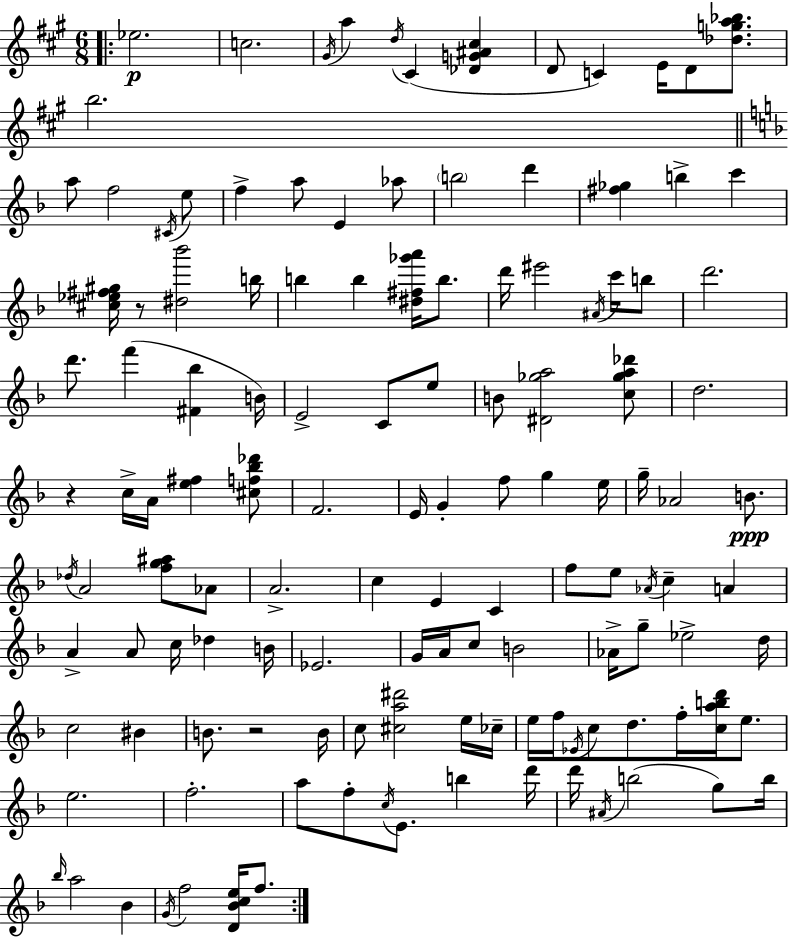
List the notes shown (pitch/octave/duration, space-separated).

Eb5/h. C5/h. {G#4/s} A5/q {D5/s} C#4/q [Db4,G4,A#4,C#5]/q D4/e C4/q E4/s D4/e [Db5,G5,A5,Bb5]/e. B5/h. A5/e F5/h {C#4/s} E5/e F5/q A5/e E4/q Ab5/e B5/h D6/q [F#5,Gb5]/q B5/q C6/q [C#5,Eb5,F#5,G#5]/s R/e [D#5,Bb6]/h B5/s B5/q B5/q [D#5,F#5,Gb6,A6]/s B5/e. D6/s E#6/h {A#4/s} C6/s B5/e D6/h. D6/e. F6/q [F#4,Bb5]/q B4/s E4/h C4/e E5/e B4/e [D#4,Gb5,A5]/h [C5,Gb5,A5,Db6]/e D5/h. R/q C5/s A4/s [E5,F#5]/q [C#5,F5,Bb5,Db6]/e F4/h. E4/s G4/q F5/e G5/q E5/s G5/s Ab4/h B4/e. {Db5/s} A4/h [F5,G5,A#5]/e Ab4/e A4/h. C5/q E4/q C4/q F5/e E5/e {Ab4/s} C5/q A4/q A4/q A4/e C5/s Db5/q B4/s Eb4/h. G4/s A4/s C5/e B4/h Ab4/s G5/e Eb5/h D5/s C5/h B#4/q B4/e. R/h B4/s C5/e [C#5,A5,D#6]/h E5/s Cb5/s E5/s F5/s {Eb4/s} C5/e D5/e. F5/s [C5,A5,B5,D6]/s E5/e. E5/h. F5/h. A5/e F5/e {C5/s} E4/e. B5/q D6/s D6/s {A#4/s} B5/h G5/e B5/s {Bb5/s} A5/h Bb4/q {G4/s} F5/h [D4,Bb4,C5,E5]/s F5/e.